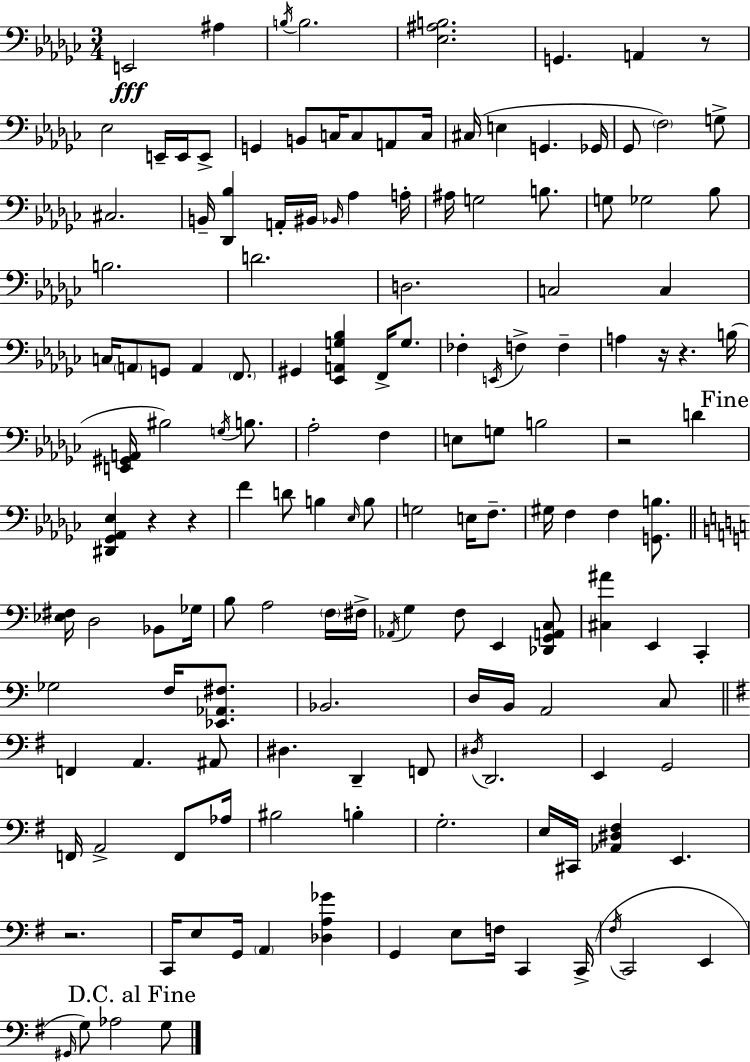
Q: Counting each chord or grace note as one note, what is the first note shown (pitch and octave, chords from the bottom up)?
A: E2